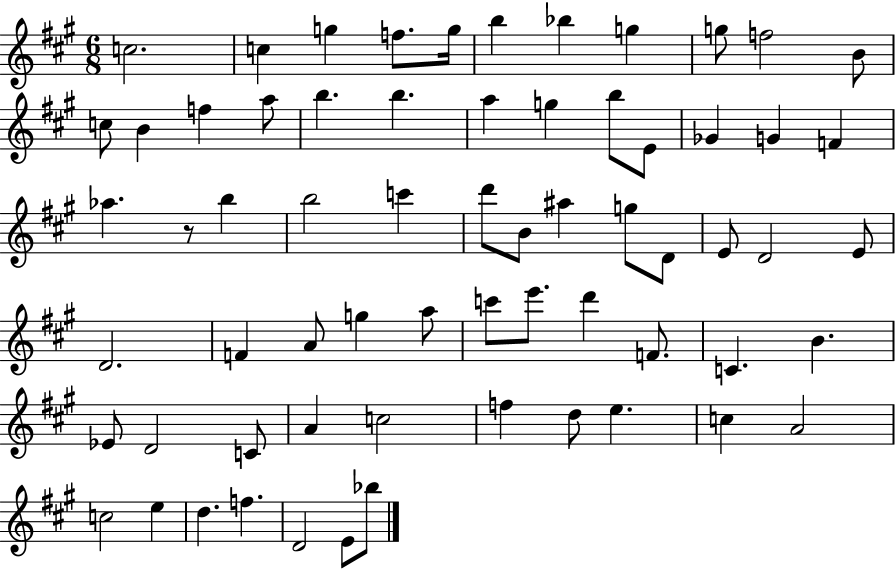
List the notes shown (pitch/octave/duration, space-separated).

C5/h. C5/q G5/q F5/e. G5/s B5/q Bb5/q G5/q G5/e F5/h B4/e C5/e B4/q F5/q A5/e B5/q. B5/q. A5/q G5/q B5/e E4/e Gb4/q G4/q F4/q Ab5/q. R/e B5/q B5/h C6/q D6/e B4/e A#5/q G5/e D4/e E4/e D4/h E4/e D4/h. F4/q A4/e G5/q A5/e C6/e E6/e. D6/q F4/e. C4/q. B4/q. Eb4/e D4/h C4/e A4/q C5/h F5/q D5/e E5/q. C5/q A4/h C5/h E5/q D5/q. F5/q. D4/h E4/e Bb5/e